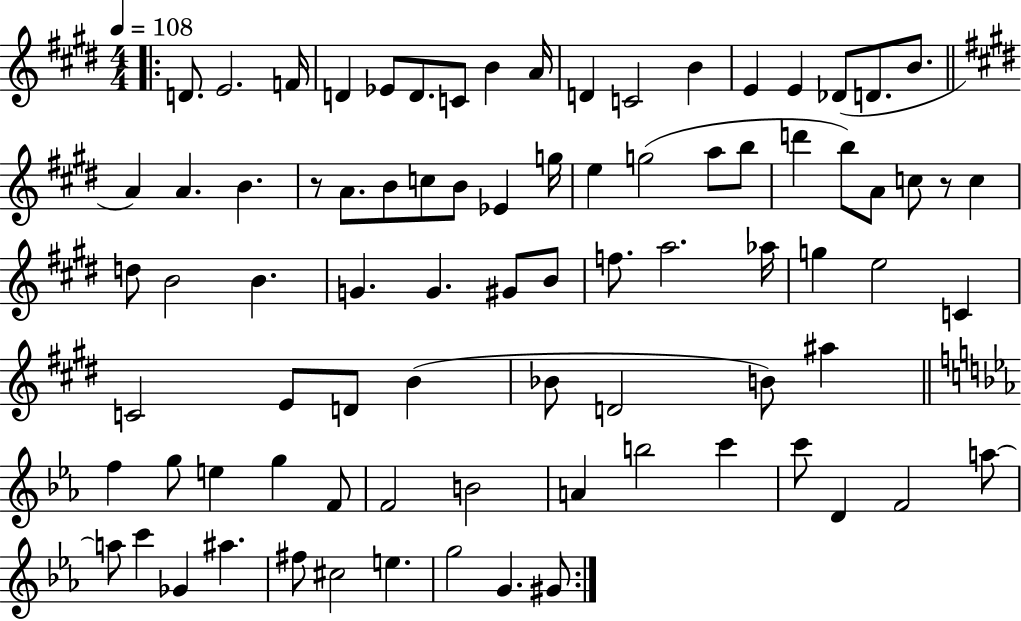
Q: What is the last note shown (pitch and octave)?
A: G#4